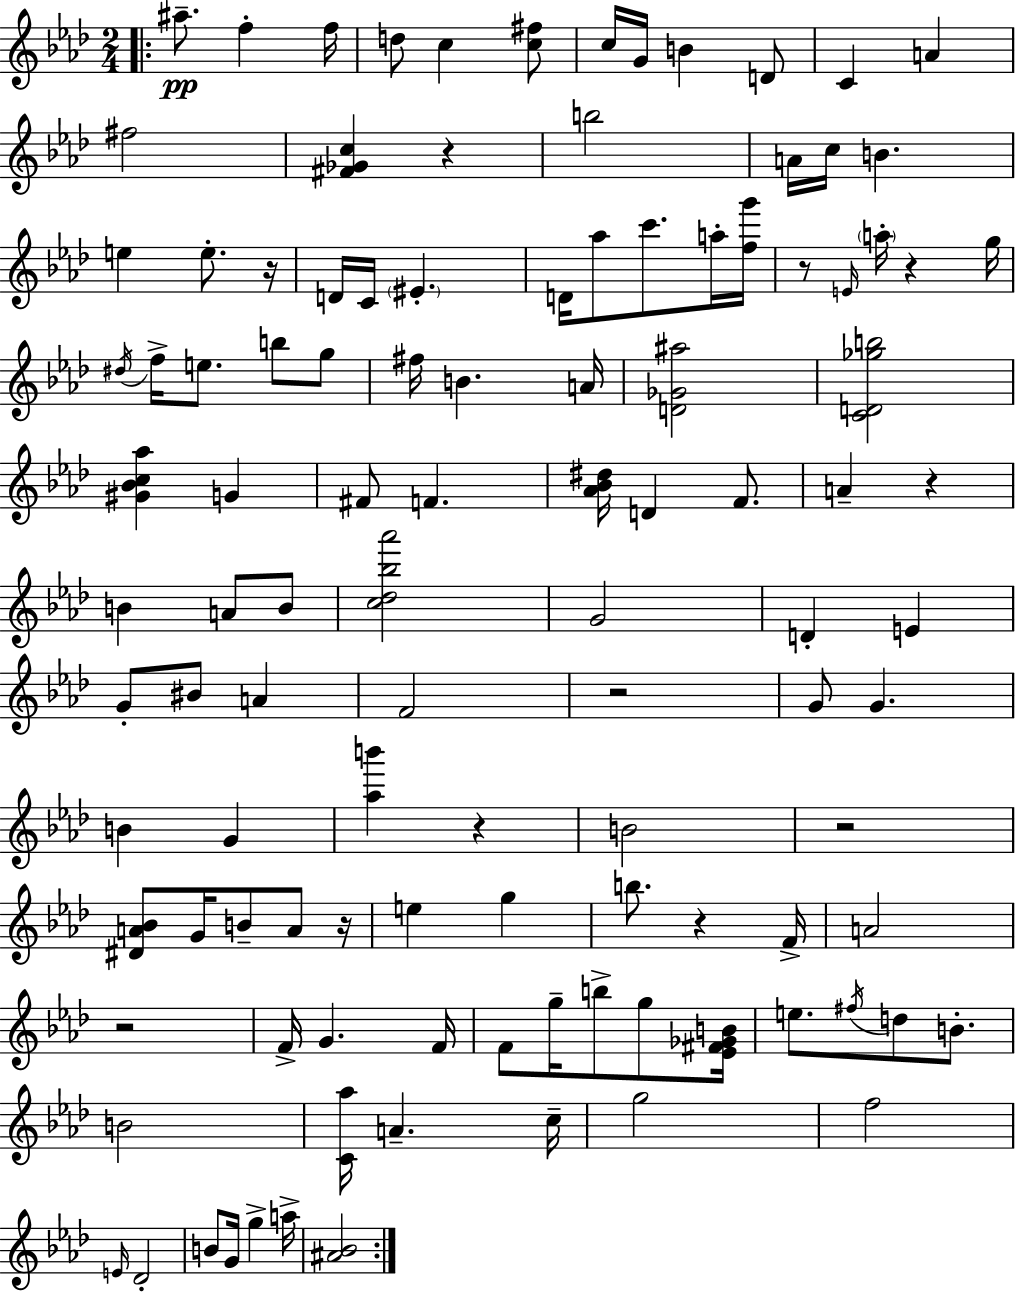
X:1
T:
M:2/4
L:1/8
K:Ab
|: !pp!!tenuto!^a3/2 .f2 f/2 | =d c2 [c^f] | c/2 G/2 =B2 =D | C2 =A2 |
^f4 | [^F_Gc]2 z2 | =b4 | =A/2 c/2 =B3 |
=e2 .=e3/2 z/2 | =D/2 C/2 .^E3 | =D/2 a c'3/2 .=a/2 [fg']/2 | z {=E/2} .=a/2 z2 g/2 |
{/^d/2} !accent!f/2 =e3/2 =b g | ^f/2 =B3 =A/2 | [=D_G^a]4 | [C=D_g=b]4 |
[^GBca]2 =G2 | ^F =F3 | [AB^d]/2 =D2 F3/2 | !tenuto!=A2 z2 |
=B2 =A =B | [cdba']4 | G4 | .=D2 =E2 |
.G ^B =A2 | F4 | z4 | G G3 |
=B2 G2 | [a=b']2 z2 | =B4 | z4 |
[^D=AB] G/2 !tenuto!=B =A z/2 | =e2 g2 | =b3/2 z2 !accent!F/2 | =A4 |
z4 | !accent!F/2 G3 F/2 | F !tenuto!g/2 !accent!=b g [E^F_G=B]/2 | =e3/2 {/^f/2} =d .=B3/2 |
=B4 | [Ca]/2 !tenuto!=A3 !tenuto!c/2 | g4 | f4 |
{=E/2} .D4 | =B G/2 !accent!g2 !accent!=a/2 | [^AB]4 :|